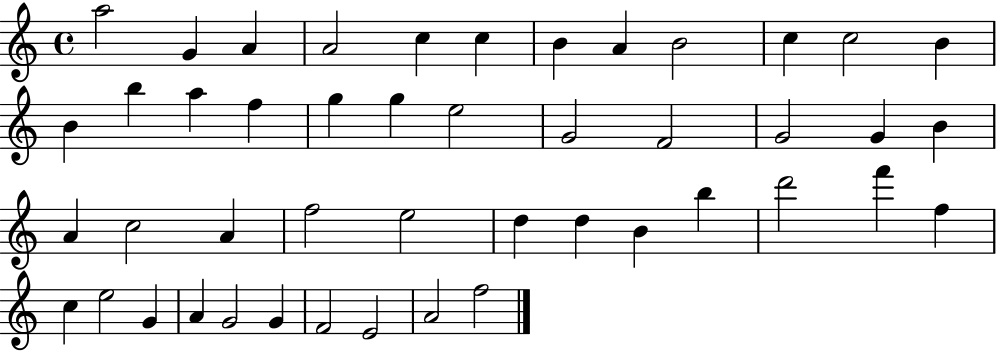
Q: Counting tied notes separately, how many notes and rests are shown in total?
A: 46